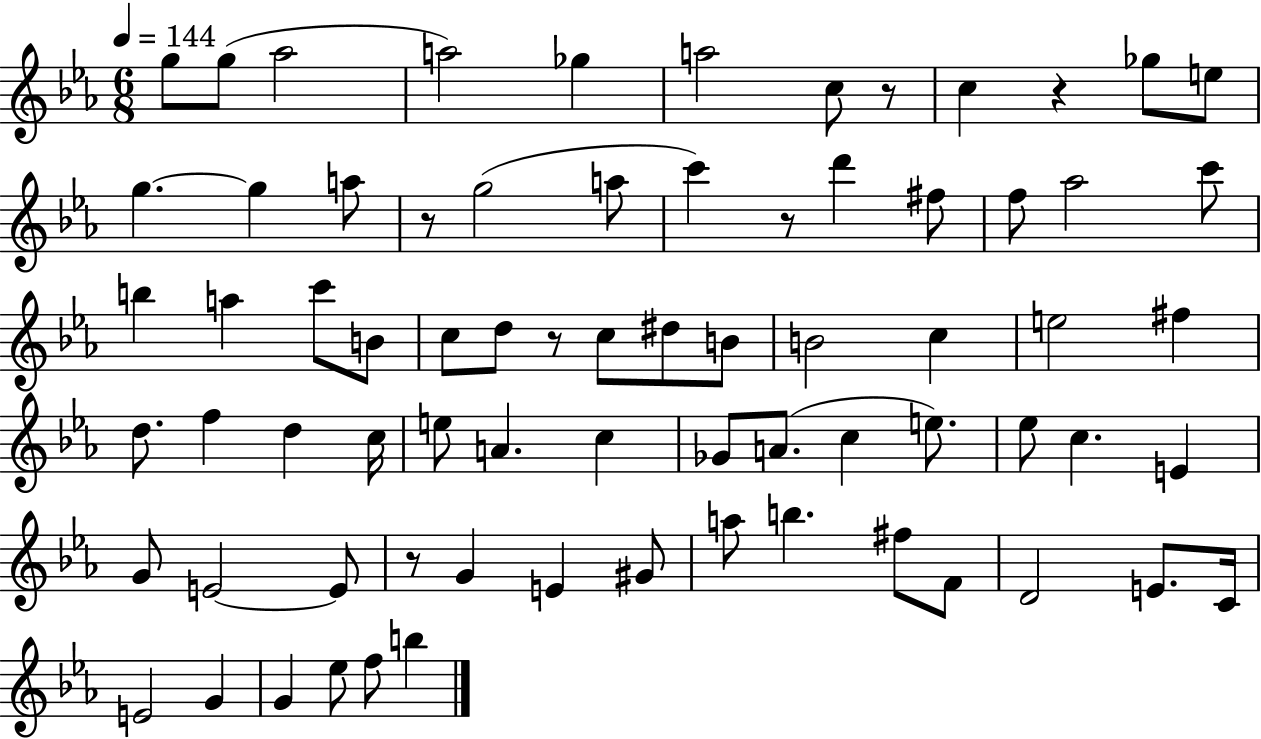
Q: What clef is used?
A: treble